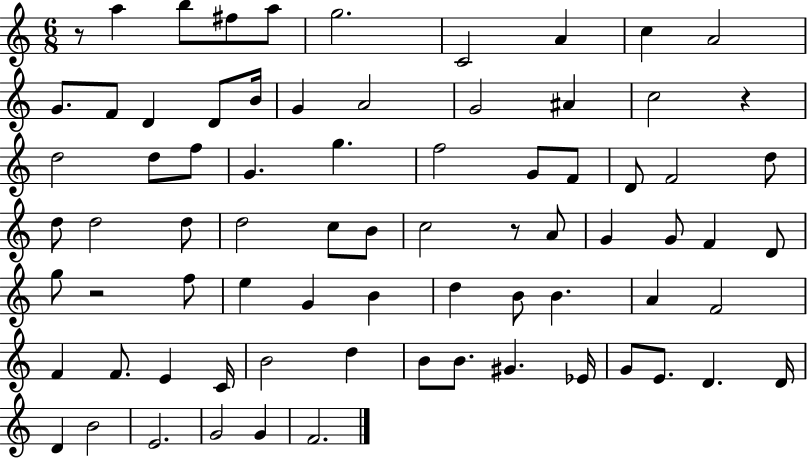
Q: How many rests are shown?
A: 4